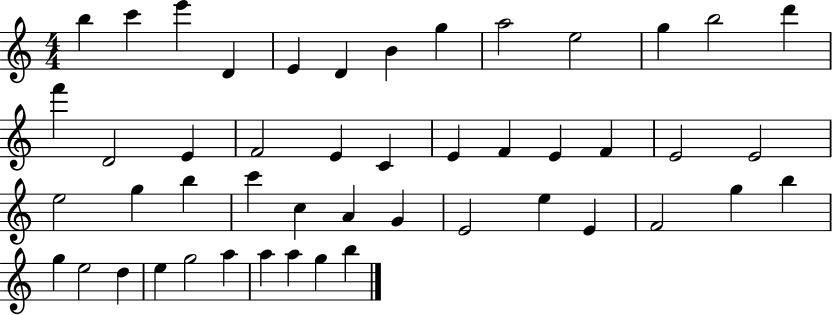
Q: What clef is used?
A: treble